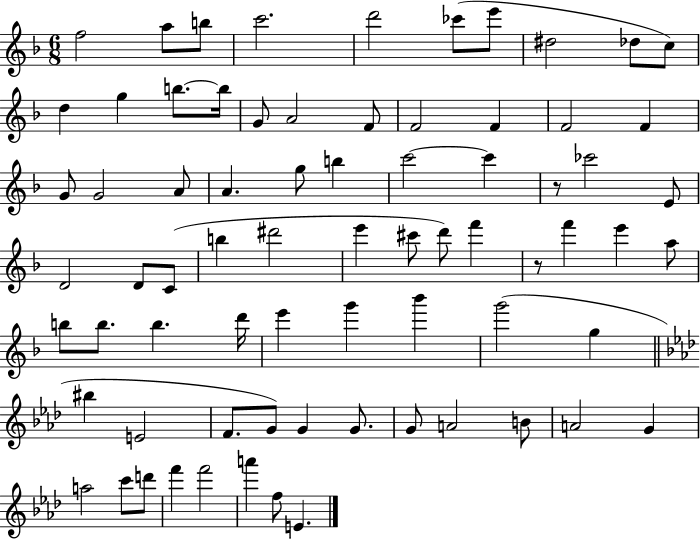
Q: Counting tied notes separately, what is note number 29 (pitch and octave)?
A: C6